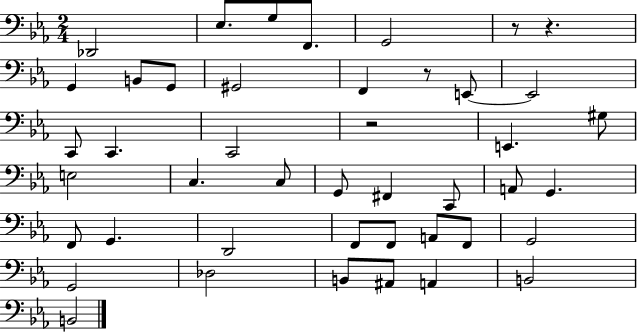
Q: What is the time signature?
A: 2/4